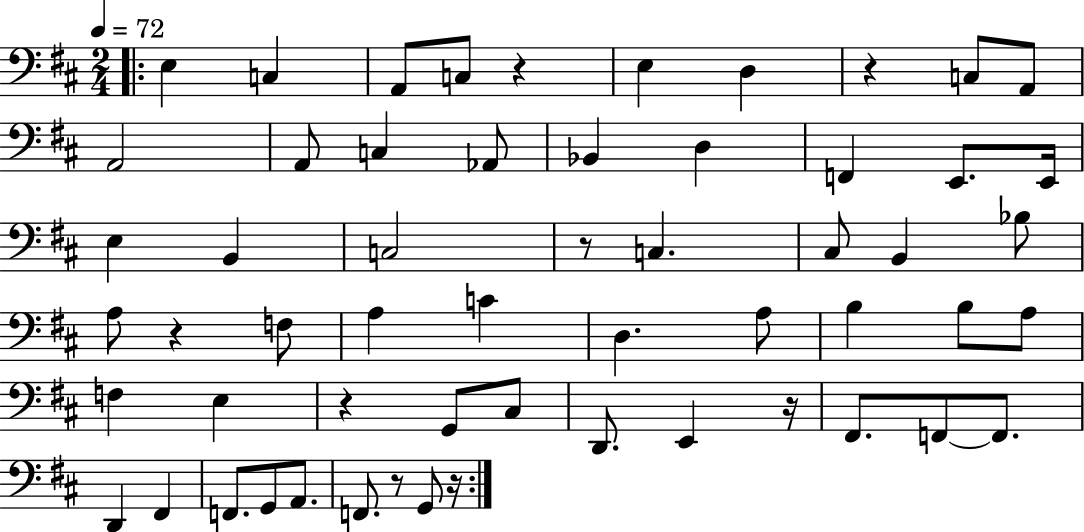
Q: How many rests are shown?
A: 8